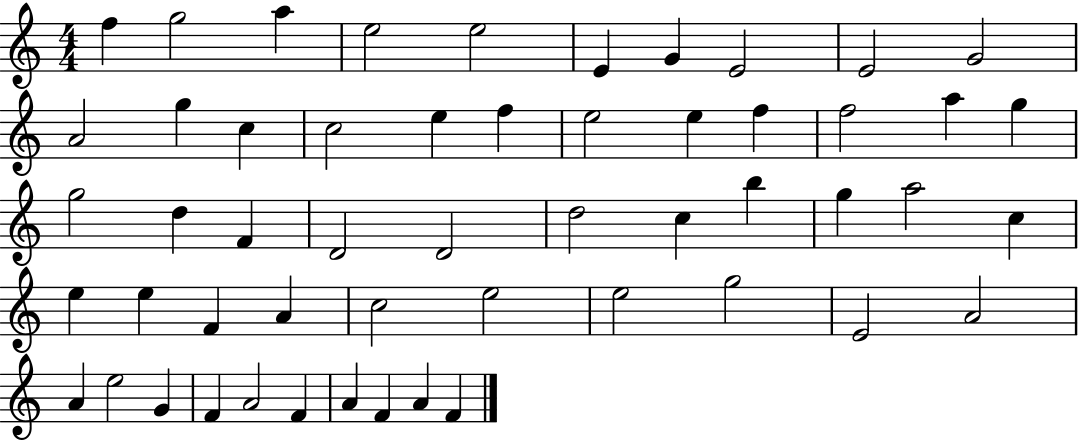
X:1
T:
M:4/4
L:1/8
K:C
f2 g4 a2 | e4 e4 | E2 G2 E4 | E4 G4 |
A4 g2 c2 | c4 e2 f2 | e4 e2 f2 | f4 a2 g2 |
g4 d2 F2 | D4 D4 | d4 c2 b2 | g2 a4 c2 |
e2 e2 F2 A2 | c4 e4 | e4 g4 | E4 A4 |
A2 e4 G2 | F2 A4 F2 | A2 F2 A2 F2 |]